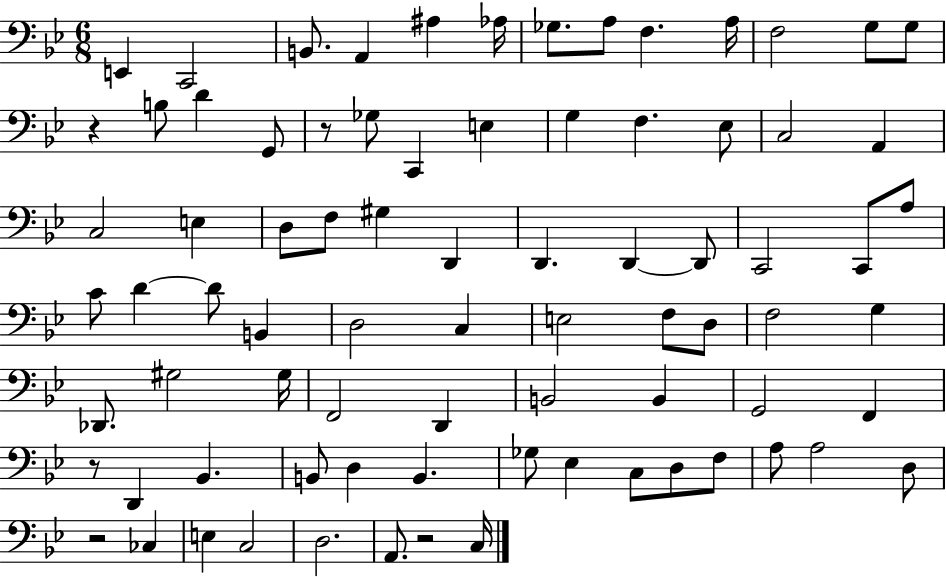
X:1
T:
M:6/8
L:1/8
K:Bb clef=bass
=E,,2 C,,4 | =B,,3/2 A,,2 ^A,2 _A,/2 | _G,3/2 A, F,3 A,/2 | F,4 G, G, |
z2 =B, D2 G,, | z _G, C,,2 =E,2 | G,2 F,3 E, | C,4 A,,2 |
C,4 =E,2 | D, F, ^G,2 D,,2 | D,,3 D,,2- D,, | C,,4 C,, A, |
C D2- D =B,,2 | D,4 C,2 | =E,4 F, D, | F,4 G,2 |
_D,,3/2 ^G,4 ^G,/2 | F,,4 D,,2 | =B,,4 =B,,2 | G,,4 F,,2 |
z D,,2 B,,3 | =B,, D,2 =B,,3 | _G, E,2 C, D, F, | A, A,4 D, |
z4 _C,2 | =E,2 C,4 | D,6 | A,,3/2 z4 C,/2 |]